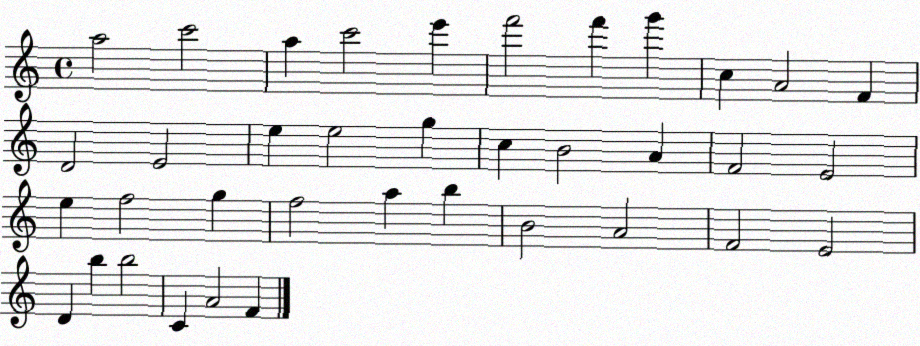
X:1
T:
M:C
L:1/8
K:C
a4 c'4 | a2 c'4 e'2 | f'4 f'2 g'2 | c2 A4 F2 |
D4 E4 | e2 e4 g2 | c2 B4 A2 | F4 E4 |
e2 f4 g2 | f4 a2 b2 | B4 A4 | F4 E4 |
D2 b2 b4 | C2 A4 F2 |]